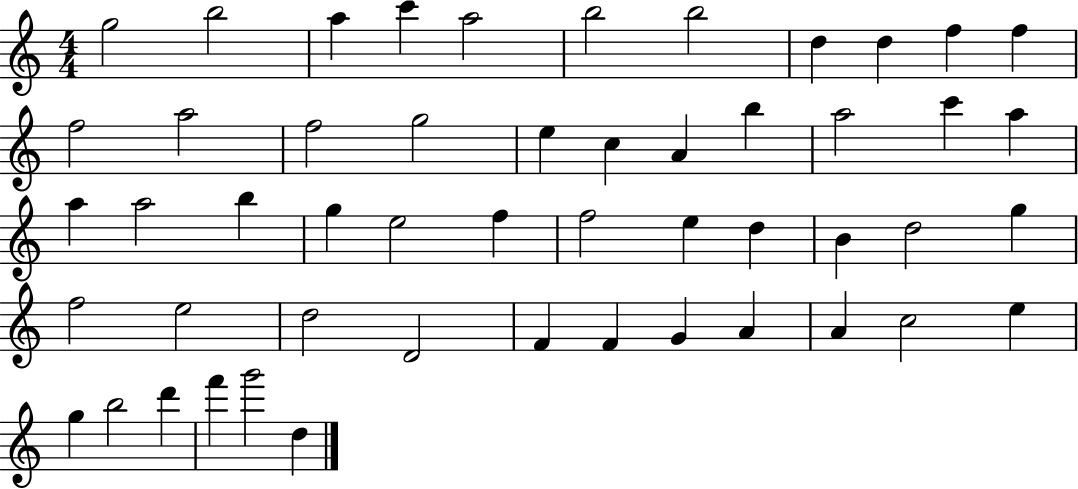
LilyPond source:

{
  \clef treble
  \numericTimeSignature
  \time 4/4
  \key c \major
  g''2 b''2 | a''4 c'''4 a''2 | b''2 b''2 | d''4 d''4 f''4 f''4 | \break f''2 a''2 | f''2 g''2 | e''4 c''4 a'4 b''4 | a''2 c'''4 a''4 | \break a''4 a''2 b''4 | g''4 e''2 f''4 | f''2 e''4 d''4 | b'4 d''2 g''4 | \break f''2 e''2 | d''2 d'2 | f'4 f'4 g'4 a'4 | a'4 c''2 e''4 | \break g''4 b''2 d'''4 | f'''4 g'''2 d''4 | \bar "|."
}